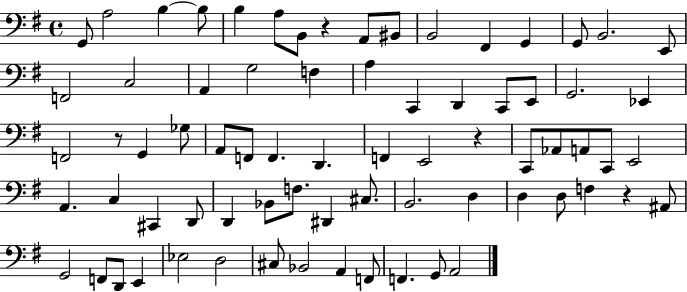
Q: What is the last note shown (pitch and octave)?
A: A2